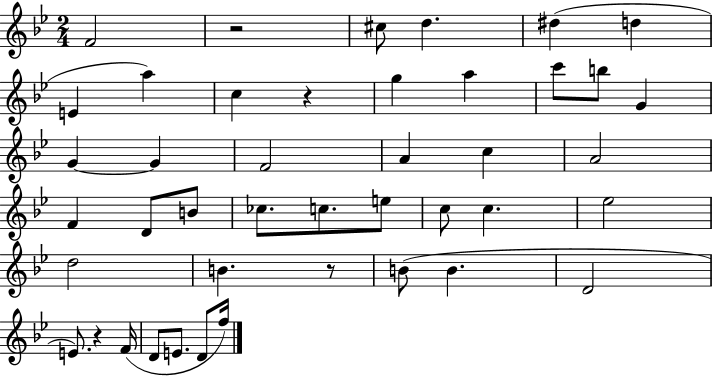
X:1
T:
M:2/4
L:1/8
K:Bb
F4 | z4 | ^c d3 | (^d2 =d2 |
=E2 a2) | c2 z2 | g2 a2 | c' =b G2 |
G2- G2 | F4 | A2 c2 | A4 |
F2 D =B | _c3/2 =c3/2 =e | c c3 | e4 |
d4 | =B3 z | (=B =B3 | D4 |
=E3/2) z2 (F/2 | D =E3/2 D f/2) |]